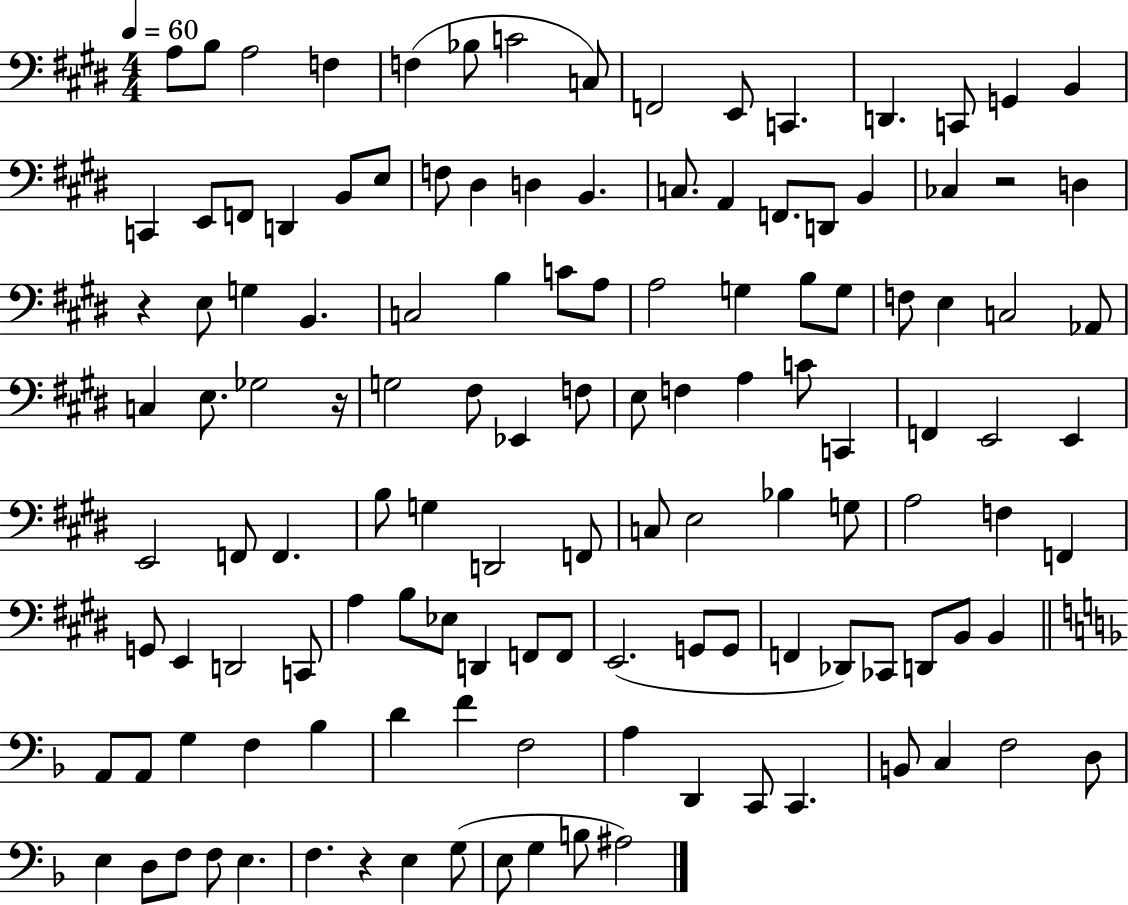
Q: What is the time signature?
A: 4/4